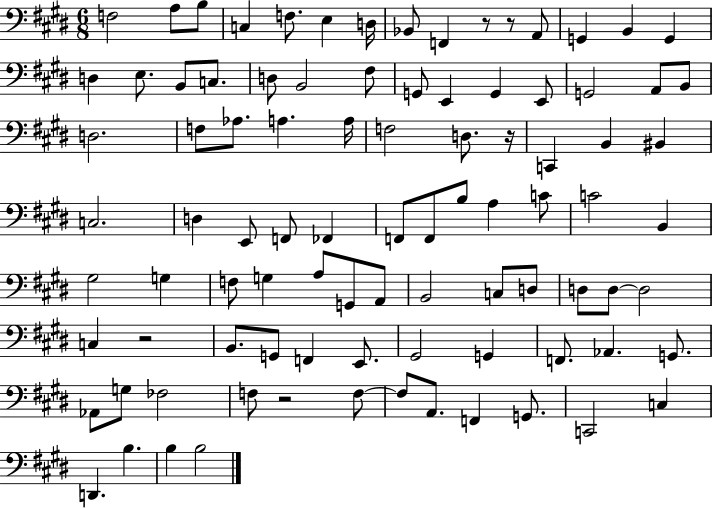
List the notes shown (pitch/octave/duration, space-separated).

F3/h A3/e B3/e C3/q F3/e. E3/q D3/s Bb2/e F2/q R/e R/e A2/e G2/q B2/q G2/q D3/q E3/e. B2/e C3/e. D3/e B2/h F#3/e G2/e E2/q G2/q E2/e G2/h A2/e B2/e D3/h. F3/e Ab3/e. A3/q. A3/s F3/h D3/e. R/s C2/q B2/q B#2/q C3/h. D3/q E2/e F2/e Fb2/q F2/e F2/e B3/e A3/q C4/e C4/h B2/q G#3/h G3/q F3/e G3/q A3/e G2/e A2/e B2/h C3/e D3/e D3/e D3/e D3/h C3/q R/h B2/e. G2/e F2/q E2/e. G#2/h G2/q F2/e. Ab2/q. G2/e. Ab2/e G3/e Fb3/h F3/e R/h F3/e F3/e A2/e. F2/q G2/e. C2/h C3/q D2/q. B3/q. B3/q B3/h